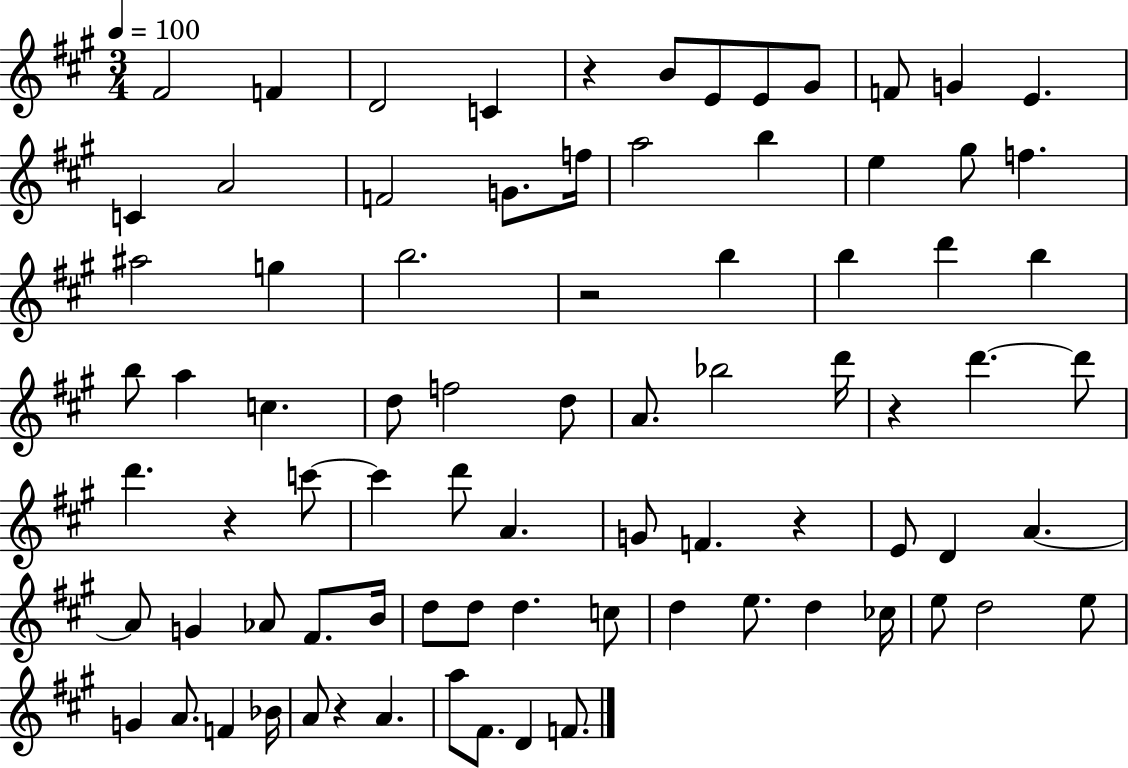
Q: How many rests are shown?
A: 6